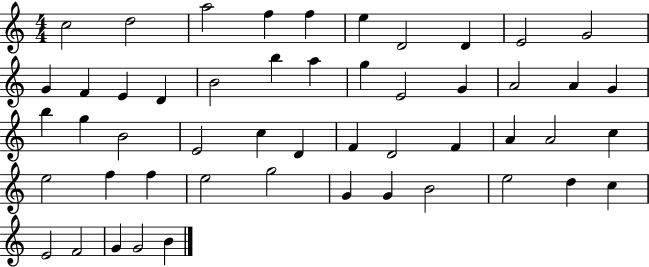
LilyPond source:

{
  \clef treble
  \numericTimeSignature
  \time 4/4
  \key c \major
  c''2 d''2 | a''2 f''4 f''4 | e''4 d'2 d'4 | e'2 g'2 | \break g'4 f'4 e'4 d'4 | b'2 b''4 a''4 | g''4 e'2 g'4 | a'2 a'4 g'4 | \break b''4 g''4 b'2 | e'2 c''4 d'4 | f'4 d'2 f'4 | a'4 a'2 c''4 | \break e''2 f''4 f''4 | e''2 g''2 | g'4 g'4 b'2 | e''2 d''4 c''4 | \break e'2 f'2 | g'4 g'2 b'4 | \bar "|."
}